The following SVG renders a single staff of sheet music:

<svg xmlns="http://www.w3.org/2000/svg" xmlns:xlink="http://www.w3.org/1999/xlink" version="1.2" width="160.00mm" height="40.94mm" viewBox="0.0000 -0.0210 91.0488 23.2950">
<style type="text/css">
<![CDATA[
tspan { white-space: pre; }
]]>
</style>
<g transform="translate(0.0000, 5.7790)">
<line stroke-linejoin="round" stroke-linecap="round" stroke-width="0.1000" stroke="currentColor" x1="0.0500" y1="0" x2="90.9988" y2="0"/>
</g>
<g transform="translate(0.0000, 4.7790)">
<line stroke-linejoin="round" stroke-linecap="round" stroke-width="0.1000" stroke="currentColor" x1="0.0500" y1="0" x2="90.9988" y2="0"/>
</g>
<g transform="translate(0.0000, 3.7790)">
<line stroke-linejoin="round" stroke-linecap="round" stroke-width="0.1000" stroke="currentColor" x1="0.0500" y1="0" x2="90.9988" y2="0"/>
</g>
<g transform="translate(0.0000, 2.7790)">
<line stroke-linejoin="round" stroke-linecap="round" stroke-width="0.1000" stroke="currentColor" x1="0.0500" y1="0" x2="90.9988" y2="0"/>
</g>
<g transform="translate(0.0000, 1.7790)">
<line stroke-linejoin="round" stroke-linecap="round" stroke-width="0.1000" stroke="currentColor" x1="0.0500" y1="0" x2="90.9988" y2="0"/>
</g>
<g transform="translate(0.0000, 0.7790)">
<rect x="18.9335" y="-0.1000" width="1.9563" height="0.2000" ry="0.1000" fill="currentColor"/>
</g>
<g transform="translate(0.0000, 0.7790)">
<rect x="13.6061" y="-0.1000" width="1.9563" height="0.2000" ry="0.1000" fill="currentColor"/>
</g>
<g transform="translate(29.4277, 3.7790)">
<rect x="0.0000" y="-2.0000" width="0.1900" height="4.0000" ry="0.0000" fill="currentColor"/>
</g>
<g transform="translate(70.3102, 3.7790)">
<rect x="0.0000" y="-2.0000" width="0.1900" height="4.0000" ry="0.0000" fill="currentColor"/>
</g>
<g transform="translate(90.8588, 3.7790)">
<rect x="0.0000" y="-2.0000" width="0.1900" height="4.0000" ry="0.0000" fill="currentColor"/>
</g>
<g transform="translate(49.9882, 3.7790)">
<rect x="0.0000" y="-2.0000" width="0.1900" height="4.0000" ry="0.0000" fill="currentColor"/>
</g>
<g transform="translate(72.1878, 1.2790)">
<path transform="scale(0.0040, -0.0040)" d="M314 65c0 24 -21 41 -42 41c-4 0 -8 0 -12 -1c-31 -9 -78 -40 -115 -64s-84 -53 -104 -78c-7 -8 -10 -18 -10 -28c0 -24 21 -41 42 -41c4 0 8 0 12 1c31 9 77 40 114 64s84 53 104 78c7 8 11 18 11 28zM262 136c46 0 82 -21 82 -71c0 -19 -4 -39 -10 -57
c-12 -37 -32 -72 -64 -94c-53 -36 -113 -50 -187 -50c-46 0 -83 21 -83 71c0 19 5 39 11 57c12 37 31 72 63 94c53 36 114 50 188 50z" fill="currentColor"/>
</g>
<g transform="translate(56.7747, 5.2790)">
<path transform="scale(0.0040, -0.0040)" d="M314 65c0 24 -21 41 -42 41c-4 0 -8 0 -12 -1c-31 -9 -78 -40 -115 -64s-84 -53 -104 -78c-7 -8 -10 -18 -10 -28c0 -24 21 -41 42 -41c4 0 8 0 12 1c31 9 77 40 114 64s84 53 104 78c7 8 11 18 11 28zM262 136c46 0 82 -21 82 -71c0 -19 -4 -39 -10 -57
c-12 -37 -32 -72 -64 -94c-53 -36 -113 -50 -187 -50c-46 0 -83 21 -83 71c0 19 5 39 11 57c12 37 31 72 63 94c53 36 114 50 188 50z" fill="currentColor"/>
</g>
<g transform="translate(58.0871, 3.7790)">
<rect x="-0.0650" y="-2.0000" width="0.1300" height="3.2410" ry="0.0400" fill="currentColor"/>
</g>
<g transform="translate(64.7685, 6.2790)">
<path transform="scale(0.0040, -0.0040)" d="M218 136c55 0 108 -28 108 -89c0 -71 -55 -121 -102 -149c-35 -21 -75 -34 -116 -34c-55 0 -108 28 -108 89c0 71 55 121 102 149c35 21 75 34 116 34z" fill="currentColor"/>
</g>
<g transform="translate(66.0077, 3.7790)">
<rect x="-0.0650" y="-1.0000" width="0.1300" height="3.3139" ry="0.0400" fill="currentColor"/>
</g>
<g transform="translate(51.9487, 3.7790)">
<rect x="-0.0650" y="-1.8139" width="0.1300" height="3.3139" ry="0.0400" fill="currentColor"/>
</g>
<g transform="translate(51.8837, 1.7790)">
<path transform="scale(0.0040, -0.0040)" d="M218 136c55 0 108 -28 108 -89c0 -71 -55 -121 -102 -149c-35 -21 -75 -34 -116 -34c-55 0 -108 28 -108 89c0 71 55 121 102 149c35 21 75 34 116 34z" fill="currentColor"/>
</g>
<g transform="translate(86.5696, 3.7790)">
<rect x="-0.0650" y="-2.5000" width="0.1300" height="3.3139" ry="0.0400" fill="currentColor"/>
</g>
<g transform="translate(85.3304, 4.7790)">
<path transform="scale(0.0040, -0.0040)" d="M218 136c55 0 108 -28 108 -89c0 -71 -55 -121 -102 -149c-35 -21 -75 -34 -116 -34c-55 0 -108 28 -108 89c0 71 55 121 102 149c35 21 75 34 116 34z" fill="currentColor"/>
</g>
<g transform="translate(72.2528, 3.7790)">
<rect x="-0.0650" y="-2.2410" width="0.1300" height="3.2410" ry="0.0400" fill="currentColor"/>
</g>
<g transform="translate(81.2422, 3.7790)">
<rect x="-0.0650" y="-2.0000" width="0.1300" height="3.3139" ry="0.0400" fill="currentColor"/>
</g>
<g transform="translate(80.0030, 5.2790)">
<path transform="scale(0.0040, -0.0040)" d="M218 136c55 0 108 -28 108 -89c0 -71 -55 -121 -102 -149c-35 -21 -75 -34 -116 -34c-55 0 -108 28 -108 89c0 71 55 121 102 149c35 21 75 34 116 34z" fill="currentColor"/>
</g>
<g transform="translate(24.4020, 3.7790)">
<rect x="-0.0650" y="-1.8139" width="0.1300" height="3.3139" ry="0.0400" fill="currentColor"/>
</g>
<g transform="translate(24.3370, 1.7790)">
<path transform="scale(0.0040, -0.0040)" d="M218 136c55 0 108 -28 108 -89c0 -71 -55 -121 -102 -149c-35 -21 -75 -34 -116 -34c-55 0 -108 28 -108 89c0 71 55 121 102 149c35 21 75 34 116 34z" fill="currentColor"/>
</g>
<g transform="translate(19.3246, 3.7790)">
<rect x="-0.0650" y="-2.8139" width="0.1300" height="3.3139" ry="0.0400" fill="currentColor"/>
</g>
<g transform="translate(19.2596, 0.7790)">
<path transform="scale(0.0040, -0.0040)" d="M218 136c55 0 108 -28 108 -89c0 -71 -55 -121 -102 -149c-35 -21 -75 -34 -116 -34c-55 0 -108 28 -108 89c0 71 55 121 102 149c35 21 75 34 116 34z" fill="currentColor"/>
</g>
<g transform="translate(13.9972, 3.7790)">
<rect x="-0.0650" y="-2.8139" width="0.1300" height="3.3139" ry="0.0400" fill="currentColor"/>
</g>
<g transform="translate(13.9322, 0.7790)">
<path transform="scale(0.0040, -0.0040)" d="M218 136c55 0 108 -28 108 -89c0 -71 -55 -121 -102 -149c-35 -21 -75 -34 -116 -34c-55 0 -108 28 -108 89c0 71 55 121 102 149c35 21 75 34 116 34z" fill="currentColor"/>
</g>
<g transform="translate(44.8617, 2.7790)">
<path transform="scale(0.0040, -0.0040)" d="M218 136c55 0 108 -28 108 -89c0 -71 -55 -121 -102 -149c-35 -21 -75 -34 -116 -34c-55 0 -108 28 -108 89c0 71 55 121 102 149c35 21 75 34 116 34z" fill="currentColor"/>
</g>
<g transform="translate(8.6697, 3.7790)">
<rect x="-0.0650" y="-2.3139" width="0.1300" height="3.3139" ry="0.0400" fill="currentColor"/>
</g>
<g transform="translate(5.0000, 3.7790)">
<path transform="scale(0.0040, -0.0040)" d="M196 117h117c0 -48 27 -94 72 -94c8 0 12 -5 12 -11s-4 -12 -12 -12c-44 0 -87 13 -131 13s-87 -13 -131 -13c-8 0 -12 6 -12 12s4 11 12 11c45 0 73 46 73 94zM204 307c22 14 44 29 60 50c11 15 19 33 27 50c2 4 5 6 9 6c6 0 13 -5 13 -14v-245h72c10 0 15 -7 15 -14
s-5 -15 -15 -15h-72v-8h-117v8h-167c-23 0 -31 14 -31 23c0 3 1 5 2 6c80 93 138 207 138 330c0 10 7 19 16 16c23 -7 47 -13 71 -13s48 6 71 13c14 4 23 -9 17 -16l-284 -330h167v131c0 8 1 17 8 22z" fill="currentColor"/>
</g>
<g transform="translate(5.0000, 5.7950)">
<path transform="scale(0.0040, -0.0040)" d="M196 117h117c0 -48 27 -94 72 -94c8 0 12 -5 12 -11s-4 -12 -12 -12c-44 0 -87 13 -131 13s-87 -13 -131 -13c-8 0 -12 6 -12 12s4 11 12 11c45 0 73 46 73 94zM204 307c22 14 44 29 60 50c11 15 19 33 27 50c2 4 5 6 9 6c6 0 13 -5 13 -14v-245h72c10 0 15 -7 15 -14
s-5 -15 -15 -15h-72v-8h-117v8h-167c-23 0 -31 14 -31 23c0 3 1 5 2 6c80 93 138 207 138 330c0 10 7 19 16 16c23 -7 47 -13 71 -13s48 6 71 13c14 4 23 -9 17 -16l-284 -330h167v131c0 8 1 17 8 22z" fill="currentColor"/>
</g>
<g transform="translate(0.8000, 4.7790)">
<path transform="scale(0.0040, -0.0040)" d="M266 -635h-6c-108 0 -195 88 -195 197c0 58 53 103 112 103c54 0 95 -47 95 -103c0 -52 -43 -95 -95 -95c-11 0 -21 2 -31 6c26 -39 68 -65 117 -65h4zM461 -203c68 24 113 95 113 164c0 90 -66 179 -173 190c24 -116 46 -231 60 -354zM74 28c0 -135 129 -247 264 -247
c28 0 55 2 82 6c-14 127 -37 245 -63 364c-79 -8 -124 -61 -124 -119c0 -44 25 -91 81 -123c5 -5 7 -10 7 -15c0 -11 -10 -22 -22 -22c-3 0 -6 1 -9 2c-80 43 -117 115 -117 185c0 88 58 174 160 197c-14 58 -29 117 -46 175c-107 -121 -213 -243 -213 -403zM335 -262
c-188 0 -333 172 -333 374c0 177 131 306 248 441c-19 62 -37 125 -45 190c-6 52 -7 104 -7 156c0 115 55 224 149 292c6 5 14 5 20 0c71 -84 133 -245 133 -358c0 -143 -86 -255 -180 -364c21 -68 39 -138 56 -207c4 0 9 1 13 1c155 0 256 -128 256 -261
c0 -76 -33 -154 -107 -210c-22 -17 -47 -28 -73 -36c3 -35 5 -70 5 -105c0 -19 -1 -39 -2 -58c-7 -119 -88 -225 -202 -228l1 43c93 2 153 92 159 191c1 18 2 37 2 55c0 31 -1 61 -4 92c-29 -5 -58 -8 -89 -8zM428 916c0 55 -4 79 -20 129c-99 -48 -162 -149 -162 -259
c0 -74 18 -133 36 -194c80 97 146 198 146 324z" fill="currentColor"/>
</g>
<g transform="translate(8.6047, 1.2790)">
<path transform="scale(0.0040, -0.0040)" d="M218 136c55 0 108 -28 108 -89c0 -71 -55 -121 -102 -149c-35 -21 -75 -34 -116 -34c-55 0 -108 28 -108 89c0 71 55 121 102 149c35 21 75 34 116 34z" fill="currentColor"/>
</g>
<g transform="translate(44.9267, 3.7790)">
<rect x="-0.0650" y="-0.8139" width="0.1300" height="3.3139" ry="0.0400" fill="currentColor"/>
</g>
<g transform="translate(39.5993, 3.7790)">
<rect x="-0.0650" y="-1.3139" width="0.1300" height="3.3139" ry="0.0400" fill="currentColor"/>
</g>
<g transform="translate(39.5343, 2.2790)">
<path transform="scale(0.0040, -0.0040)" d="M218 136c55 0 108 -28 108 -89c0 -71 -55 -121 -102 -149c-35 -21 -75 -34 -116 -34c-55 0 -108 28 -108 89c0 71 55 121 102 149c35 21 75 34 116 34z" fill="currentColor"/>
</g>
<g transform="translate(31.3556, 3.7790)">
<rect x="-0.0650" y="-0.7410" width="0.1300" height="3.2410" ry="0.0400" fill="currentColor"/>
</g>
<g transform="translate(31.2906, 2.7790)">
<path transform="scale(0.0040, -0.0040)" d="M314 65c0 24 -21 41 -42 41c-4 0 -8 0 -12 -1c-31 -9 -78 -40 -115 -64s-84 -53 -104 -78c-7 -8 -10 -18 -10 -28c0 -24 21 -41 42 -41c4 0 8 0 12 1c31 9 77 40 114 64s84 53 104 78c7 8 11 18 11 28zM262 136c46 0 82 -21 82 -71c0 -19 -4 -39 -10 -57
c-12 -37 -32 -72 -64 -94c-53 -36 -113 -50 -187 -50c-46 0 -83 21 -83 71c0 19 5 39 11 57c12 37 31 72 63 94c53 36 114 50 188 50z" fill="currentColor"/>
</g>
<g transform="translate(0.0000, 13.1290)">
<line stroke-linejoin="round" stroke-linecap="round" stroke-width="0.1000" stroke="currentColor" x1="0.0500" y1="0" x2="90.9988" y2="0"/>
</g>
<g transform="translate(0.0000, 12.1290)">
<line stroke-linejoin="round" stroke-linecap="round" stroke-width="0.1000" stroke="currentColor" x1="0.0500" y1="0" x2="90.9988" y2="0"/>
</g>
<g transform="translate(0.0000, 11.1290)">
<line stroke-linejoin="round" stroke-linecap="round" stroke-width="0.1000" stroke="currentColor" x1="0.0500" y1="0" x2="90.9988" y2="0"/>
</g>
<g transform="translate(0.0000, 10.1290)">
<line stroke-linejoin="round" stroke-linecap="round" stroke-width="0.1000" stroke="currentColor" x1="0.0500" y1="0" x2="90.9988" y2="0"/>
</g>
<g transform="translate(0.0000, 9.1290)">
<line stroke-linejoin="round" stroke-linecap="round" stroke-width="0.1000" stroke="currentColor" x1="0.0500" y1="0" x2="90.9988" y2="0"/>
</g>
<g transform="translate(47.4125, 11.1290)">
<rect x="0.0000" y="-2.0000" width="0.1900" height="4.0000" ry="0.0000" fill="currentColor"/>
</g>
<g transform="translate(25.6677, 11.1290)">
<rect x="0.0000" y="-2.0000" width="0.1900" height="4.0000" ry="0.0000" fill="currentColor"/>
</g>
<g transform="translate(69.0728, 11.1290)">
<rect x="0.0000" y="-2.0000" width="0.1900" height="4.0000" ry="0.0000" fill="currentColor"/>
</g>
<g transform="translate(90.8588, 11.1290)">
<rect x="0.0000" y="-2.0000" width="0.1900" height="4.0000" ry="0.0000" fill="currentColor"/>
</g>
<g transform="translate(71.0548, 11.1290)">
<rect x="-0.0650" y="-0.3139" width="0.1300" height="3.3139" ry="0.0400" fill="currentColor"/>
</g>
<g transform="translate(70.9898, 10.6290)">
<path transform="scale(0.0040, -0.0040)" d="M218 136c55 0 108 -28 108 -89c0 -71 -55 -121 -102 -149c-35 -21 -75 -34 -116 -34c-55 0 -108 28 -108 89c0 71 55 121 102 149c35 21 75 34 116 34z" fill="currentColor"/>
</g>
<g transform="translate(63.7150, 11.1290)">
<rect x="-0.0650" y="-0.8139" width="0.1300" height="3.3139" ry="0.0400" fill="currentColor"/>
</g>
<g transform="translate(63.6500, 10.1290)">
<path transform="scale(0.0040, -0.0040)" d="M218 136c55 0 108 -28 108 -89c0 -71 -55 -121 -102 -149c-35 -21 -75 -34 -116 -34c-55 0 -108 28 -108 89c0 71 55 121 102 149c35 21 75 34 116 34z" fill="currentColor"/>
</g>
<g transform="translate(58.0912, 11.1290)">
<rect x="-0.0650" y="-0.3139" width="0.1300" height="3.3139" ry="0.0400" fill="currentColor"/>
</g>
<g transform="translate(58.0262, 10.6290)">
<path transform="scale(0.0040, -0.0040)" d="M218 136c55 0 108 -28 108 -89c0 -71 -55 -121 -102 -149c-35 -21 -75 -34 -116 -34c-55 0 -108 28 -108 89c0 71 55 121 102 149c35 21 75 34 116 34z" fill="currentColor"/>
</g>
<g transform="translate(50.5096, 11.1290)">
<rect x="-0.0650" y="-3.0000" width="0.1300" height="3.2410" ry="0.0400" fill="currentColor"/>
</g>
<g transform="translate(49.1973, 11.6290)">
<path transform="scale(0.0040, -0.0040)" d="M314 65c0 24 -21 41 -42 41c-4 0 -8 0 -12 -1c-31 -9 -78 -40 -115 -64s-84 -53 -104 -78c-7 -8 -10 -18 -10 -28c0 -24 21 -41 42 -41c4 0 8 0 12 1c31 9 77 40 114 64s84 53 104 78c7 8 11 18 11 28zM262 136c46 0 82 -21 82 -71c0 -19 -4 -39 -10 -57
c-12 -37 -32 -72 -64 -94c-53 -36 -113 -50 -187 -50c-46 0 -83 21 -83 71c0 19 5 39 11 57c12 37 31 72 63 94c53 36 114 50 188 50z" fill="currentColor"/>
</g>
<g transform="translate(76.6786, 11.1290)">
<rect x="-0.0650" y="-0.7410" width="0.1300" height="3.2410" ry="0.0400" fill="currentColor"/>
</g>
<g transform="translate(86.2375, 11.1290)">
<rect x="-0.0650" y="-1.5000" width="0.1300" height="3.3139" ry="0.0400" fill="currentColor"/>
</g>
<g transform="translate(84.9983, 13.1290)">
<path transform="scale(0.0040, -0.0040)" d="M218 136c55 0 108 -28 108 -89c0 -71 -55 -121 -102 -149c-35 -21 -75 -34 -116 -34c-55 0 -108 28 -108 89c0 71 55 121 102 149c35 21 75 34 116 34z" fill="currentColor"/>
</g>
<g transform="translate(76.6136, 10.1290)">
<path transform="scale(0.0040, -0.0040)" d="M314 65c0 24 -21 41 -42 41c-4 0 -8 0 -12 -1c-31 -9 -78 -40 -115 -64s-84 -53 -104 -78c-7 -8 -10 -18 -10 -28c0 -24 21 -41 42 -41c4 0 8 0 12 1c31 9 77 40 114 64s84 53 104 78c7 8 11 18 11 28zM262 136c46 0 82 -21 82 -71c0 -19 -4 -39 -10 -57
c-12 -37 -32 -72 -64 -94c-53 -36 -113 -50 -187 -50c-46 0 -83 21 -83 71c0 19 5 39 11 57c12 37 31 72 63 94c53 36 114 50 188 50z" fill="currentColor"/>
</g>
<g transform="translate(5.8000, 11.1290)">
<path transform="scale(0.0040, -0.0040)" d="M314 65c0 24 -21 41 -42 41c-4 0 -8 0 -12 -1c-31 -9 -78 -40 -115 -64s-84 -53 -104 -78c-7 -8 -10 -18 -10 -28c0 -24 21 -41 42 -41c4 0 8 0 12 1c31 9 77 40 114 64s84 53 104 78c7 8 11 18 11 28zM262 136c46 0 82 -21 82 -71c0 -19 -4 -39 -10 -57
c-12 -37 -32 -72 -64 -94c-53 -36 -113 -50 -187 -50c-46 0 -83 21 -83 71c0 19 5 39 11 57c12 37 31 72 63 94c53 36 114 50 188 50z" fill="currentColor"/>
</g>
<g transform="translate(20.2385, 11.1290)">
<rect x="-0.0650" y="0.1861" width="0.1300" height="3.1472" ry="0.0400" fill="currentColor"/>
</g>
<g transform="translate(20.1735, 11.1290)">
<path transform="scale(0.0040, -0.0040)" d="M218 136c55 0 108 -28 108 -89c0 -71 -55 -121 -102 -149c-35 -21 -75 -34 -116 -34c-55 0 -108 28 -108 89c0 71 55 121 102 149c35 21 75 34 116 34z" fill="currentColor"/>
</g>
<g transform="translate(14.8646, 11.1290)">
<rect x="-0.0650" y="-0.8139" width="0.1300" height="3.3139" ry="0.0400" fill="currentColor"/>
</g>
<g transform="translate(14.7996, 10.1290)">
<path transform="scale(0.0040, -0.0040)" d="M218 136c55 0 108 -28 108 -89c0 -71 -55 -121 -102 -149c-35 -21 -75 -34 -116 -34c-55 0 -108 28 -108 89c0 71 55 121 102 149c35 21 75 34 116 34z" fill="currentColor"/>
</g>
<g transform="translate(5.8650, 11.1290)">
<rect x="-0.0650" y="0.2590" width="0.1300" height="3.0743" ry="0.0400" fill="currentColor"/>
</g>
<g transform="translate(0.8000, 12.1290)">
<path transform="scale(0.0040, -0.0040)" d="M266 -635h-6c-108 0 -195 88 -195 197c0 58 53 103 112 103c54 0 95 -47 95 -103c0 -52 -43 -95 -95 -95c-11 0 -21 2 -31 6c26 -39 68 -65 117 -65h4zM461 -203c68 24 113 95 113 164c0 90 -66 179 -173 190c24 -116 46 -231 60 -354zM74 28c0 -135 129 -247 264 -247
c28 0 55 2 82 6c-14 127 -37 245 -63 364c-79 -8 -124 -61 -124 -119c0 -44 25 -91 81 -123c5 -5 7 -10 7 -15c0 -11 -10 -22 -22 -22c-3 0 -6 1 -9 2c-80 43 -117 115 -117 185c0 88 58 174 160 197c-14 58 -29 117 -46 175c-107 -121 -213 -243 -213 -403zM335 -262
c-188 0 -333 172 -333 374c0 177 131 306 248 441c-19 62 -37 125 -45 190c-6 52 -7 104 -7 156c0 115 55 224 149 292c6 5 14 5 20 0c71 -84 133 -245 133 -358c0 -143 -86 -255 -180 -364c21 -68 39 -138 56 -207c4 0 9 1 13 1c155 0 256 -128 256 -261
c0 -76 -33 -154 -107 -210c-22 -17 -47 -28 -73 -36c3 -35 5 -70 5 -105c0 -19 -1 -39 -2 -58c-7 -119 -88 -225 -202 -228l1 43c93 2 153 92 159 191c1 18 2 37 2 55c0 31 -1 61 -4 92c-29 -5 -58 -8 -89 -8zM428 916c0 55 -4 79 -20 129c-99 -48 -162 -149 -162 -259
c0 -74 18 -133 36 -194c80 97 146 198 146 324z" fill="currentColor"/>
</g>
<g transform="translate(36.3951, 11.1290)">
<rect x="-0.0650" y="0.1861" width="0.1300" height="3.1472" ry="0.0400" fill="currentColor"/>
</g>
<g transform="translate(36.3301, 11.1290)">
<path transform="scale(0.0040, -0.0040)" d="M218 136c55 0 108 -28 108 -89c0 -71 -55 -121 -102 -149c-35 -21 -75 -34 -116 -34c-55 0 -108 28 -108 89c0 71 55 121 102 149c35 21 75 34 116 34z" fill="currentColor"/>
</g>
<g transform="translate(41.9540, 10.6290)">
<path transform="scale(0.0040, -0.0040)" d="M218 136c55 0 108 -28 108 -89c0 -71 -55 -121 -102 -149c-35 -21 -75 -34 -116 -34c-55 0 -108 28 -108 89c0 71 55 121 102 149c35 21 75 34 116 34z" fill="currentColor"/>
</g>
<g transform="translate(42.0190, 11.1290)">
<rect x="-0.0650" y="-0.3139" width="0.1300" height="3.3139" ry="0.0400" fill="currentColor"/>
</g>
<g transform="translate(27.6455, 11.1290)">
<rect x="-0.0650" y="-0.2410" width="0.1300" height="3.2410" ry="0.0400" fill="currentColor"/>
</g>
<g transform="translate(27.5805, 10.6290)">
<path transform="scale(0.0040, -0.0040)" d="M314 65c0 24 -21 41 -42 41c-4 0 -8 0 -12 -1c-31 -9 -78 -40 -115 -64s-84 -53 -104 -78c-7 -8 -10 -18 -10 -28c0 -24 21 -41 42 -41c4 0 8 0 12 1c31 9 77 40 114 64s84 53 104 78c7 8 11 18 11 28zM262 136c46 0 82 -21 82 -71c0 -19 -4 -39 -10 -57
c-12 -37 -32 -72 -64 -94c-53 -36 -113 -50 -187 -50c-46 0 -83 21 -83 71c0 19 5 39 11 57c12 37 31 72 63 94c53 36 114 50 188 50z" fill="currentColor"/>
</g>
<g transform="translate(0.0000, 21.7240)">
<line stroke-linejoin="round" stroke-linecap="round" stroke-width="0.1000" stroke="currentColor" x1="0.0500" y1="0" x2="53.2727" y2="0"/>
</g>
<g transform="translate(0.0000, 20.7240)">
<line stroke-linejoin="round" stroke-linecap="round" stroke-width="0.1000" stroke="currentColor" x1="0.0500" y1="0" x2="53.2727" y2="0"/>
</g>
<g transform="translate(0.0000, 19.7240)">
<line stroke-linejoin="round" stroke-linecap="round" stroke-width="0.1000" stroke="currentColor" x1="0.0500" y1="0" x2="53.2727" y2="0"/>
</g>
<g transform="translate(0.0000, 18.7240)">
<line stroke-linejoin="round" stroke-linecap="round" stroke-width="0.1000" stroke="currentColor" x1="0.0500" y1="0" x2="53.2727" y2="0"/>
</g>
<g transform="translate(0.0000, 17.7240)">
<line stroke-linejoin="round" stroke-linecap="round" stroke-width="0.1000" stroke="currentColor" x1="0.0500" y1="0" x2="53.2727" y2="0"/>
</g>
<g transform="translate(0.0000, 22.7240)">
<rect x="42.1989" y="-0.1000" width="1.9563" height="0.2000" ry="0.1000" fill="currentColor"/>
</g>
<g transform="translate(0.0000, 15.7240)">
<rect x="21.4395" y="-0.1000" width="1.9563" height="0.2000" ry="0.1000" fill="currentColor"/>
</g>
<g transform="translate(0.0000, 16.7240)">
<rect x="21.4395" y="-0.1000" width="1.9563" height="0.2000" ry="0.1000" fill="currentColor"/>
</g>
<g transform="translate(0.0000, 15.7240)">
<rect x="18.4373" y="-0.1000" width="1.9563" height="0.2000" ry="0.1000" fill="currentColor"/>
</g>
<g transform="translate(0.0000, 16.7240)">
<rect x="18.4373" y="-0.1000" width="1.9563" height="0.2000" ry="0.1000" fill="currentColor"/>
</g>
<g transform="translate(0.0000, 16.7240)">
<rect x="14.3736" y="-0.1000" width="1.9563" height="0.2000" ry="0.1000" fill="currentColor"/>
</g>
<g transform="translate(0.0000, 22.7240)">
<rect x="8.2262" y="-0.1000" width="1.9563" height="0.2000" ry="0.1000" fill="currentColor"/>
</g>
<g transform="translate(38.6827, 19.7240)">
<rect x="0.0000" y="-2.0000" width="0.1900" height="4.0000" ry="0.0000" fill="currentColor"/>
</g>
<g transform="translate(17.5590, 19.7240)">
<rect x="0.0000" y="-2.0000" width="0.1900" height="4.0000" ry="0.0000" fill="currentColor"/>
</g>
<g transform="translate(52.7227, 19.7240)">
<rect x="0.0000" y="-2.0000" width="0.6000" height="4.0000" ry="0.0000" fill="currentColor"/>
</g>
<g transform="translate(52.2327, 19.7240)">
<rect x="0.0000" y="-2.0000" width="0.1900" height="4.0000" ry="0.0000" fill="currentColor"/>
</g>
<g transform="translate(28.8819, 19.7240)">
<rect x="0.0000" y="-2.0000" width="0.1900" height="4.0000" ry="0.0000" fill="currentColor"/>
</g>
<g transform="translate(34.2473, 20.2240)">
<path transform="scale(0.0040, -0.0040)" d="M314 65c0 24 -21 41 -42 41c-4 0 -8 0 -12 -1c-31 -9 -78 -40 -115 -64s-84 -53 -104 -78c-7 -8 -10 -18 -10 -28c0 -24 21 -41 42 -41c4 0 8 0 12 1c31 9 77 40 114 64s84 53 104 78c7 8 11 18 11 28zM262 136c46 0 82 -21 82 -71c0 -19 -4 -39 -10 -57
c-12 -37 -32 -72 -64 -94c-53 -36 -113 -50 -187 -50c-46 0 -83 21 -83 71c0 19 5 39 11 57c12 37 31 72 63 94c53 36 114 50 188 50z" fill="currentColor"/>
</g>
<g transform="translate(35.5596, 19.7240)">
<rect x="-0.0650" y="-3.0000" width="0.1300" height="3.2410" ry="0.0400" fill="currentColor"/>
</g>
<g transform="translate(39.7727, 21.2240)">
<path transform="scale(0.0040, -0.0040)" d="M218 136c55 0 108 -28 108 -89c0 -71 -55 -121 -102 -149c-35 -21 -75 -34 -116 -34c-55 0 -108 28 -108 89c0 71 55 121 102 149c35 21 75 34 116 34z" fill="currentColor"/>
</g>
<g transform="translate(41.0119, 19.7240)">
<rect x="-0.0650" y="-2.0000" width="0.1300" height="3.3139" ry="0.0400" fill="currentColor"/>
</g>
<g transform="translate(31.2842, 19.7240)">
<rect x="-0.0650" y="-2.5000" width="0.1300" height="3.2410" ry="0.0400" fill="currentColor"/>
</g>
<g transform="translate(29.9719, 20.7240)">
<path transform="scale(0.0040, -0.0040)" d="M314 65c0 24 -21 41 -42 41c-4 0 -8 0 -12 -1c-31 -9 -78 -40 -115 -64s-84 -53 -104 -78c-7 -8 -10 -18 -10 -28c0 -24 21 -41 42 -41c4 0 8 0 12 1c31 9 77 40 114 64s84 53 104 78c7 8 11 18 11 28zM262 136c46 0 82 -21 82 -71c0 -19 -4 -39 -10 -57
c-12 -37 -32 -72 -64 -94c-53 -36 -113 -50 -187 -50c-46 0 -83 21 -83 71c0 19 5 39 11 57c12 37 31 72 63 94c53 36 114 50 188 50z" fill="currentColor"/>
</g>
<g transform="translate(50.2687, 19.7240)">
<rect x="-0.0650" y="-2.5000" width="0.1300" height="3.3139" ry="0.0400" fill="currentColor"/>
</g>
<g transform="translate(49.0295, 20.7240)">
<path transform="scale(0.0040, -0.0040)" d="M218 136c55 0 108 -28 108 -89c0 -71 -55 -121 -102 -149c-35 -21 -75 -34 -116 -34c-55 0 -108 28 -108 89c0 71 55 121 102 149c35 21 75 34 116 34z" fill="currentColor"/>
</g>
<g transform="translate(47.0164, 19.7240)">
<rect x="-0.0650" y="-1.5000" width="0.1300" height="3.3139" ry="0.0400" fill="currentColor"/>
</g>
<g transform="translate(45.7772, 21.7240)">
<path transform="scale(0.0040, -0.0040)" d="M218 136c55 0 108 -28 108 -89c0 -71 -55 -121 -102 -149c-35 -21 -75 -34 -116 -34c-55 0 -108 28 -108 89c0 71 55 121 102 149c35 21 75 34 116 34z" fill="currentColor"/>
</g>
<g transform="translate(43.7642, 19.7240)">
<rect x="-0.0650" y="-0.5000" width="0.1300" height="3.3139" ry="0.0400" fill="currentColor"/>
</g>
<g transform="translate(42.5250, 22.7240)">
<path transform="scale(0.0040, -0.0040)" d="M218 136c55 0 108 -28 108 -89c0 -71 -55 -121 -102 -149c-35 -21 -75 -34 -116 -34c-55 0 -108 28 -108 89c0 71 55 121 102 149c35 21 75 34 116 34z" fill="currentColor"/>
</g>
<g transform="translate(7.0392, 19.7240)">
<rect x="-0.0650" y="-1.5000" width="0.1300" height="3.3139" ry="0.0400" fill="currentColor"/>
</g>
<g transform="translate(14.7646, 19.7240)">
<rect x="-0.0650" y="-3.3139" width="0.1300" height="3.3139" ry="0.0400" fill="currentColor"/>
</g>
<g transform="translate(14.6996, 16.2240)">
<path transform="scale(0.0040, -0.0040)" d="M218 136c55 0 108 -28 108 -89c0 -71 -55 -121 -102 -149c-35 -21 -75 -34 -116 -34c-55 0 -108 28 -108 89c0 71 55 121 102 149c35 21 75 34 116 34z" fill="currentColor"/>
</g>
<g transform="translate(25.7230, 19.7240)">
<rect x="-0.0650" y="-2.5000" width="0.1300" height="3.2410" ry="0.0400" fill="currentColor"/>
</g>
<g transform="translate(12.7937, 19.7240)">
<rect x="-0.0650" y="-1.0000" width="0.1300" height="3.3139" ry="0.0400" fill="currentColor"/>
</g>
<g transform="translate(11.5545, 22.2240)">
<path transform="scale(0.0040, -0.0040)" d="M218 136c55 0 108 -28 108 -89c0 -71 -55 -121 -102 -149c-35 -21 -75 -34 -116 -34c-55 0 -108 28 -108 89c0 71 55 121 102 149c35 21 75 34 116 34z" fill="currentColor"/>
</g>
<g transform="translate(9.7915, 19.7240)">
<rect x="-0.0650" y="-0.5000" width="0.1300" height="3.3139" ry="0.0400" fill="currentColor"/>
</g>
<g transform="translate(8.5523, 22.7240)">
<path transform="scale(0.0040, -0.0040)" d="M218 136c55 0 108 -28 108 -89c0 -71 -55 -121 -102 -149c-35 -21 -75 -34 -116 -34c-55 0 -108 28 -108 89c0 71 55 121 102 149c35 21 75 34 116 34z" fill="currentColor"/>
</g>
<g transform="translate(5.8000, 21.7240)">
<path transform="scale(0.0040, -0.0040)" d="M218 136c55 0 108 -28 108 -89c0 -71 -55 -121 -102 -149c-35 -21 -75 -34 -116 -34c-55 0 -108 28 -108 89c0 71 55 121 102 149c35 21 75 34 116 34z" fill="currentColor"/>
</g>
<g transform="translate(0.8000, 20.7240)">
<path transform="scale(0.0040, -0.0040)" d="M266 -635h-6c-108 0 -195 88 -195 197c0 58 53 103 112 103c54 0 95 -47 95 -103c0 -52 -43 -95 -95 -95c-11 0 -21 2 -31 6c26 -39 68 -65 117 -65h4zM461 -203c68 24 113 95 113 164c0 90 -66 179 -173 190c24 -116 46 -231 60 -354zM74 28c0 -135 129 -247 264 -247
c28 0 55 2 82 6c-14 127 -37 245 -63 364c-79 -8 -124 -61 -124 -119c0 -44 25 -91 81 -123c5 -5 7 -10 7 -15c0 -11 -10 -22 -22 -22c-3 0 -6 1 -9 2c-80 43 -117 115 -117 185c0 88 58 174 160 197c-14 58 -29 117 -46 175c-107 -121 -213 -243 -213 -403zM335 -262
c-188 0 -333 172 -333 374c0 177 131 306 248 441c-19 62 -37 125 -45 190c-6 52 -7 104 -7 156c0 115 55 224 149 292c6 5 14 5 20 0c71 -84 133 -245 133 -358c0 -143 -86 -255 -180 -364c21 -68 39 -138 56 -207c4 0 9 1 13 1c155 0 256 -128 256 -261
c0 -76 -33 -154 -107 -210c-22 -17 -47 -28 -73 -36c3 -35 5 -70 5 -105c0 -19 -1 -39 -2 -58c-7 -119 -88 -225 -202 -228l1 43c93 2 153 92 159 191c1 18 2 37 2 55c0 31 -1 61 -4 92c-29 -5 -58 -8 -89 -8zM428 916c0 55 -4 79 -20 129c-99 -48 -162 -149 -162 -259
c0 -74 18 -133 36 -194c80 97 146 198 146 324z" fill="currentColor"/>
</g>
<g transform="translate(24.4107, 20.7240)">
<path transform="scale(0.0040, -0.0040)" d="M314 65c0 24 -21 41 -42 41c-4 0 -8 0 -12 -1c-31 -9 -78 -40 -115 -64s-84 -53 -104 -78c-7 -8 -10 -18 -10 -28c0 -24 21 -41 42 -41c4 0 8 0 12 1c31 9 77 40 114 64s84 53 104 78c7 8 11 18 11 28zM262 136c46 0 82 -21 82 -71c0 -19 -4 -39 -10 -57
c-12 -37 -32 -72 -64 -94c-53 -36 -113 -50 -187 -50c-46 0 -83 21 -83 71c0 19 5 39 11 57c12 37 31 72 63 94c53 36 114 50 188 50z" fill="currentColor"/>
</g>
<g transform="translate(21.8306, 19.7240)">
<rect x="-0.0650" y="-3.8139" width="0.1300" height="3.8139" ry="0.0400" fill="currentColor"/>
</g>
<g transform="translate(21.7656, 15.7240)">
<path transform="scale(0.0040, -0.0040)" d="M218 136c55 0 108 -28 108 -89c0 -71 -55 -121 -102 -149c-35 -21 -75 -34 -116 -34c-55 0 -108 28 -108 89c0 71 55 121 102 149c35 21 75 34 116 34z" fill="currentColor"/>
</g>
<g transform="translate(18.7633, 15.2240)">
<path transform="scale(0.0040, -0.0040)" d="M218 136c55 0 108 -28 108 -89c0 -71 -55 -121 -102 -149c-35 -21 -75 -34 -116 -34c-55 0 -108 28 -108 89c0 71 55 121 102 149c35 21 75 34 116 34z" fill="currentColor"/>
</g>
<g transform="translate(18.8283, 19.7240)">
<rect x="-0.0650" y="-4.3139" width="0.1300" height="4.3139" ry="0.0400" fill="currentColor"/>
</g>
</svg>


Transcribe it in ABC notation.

X:1
T:
M:4/4
L:1/8
K:C
g2 a2 a2 f2 | d4 e2 d2 | f2 F4 D2 | g4 F2 G2 |
B4 d2 B2 | c4 B2 c2 | A4 c2 d2 | c2 d4 E2 |
E2 C2 D2 b2 | d'2 c'2 G4 | G4 A4 | F2 C2 E2 G2 |]